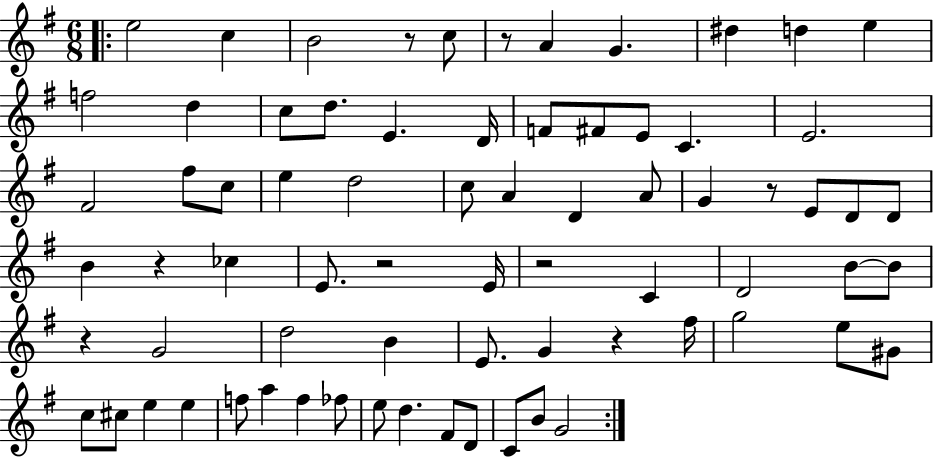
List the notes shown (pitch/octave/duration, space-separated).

E5/h C5/q B4/h R/e C5/e R/e A4/q G4/q. D#5/q D5/q E5/q F5/h D5/q C5/e D5/e. E4/q. D4/s F4/e F#4/e E4/e C4/q. E4/h. F#4/h F#5/e C5/e E5/q D5/h C5/e A4/q D4/q A4/e G4/q R/e E4/e D4/e D4/e B4/q R/q Cb5/q E4/e. R/h E4/s R/h C4/q D4/h B4/e B4/e R/q G4/h D5/h B4/q E4/e. G4/q R/q F#5/s G5/h E5/e G#4/e C5/e C#5/e E5/q E5/q F5/e A5/q F5/q Fb5/e E5/e D5/q. F#4/e D4/e C4/e B4/e G4/h